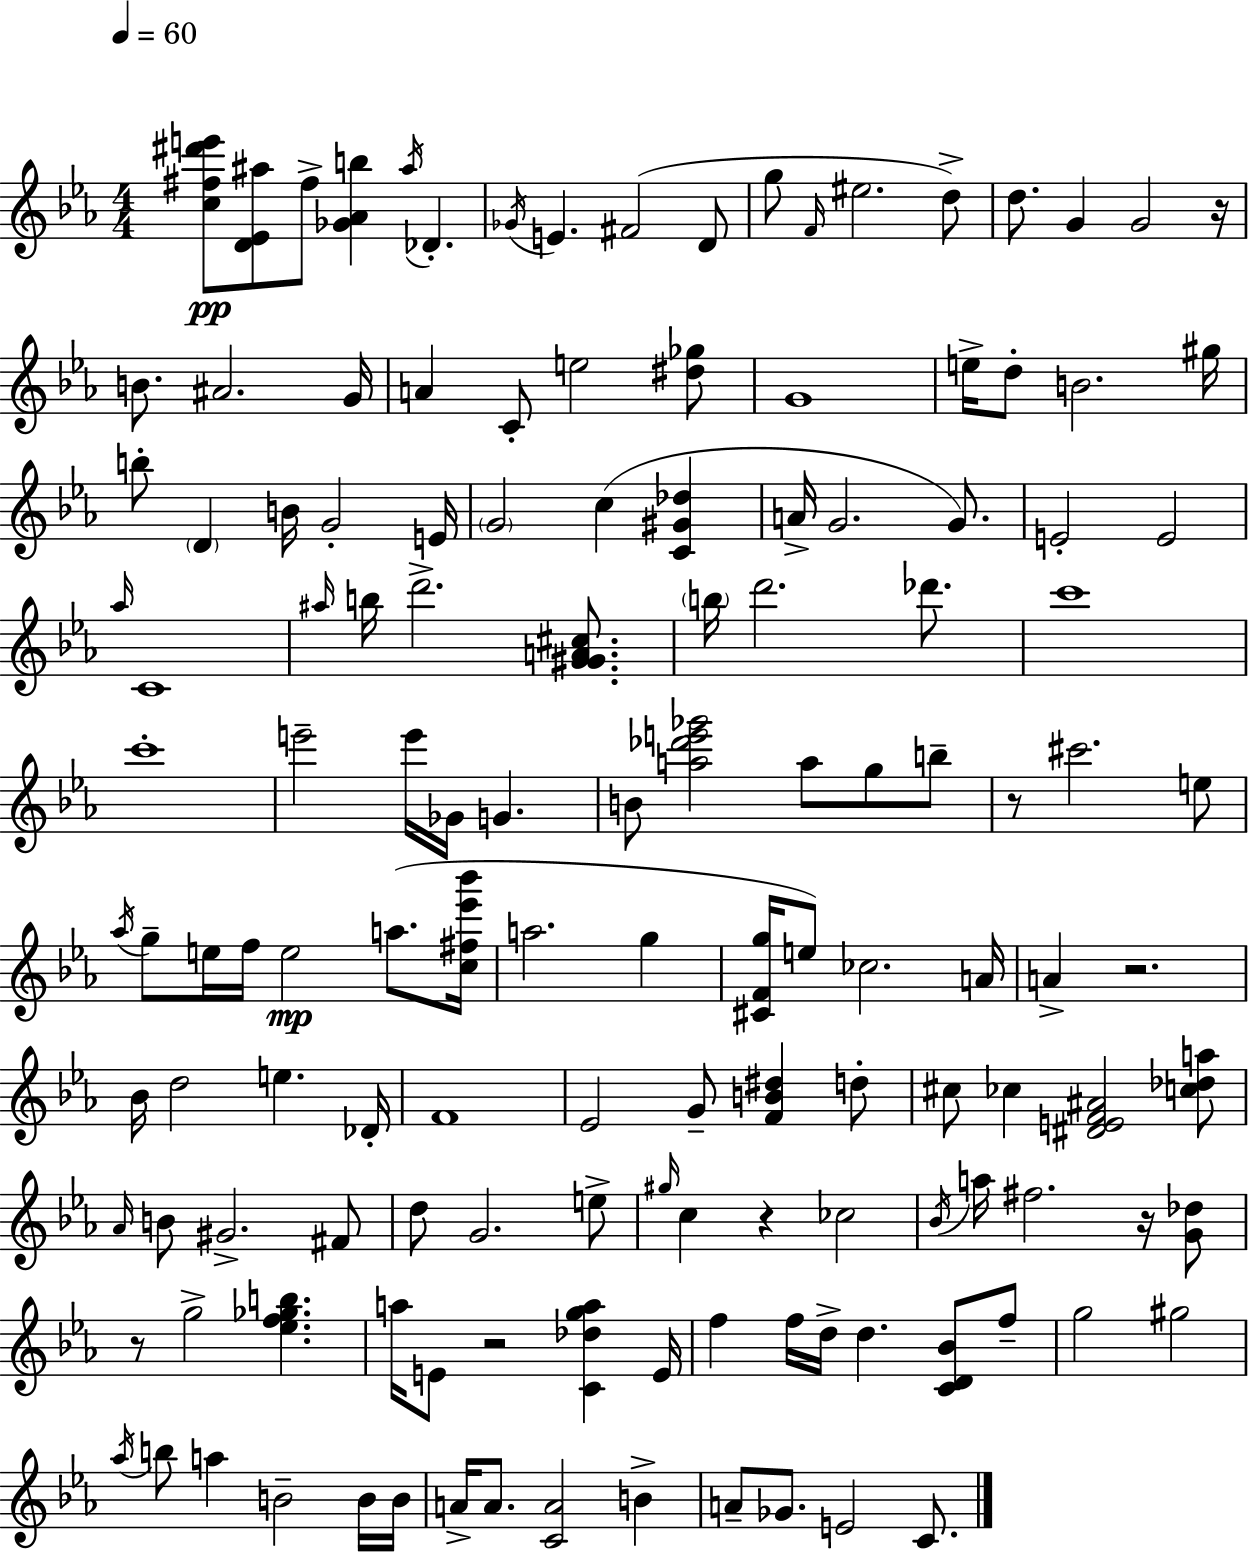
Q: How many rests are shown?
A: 7